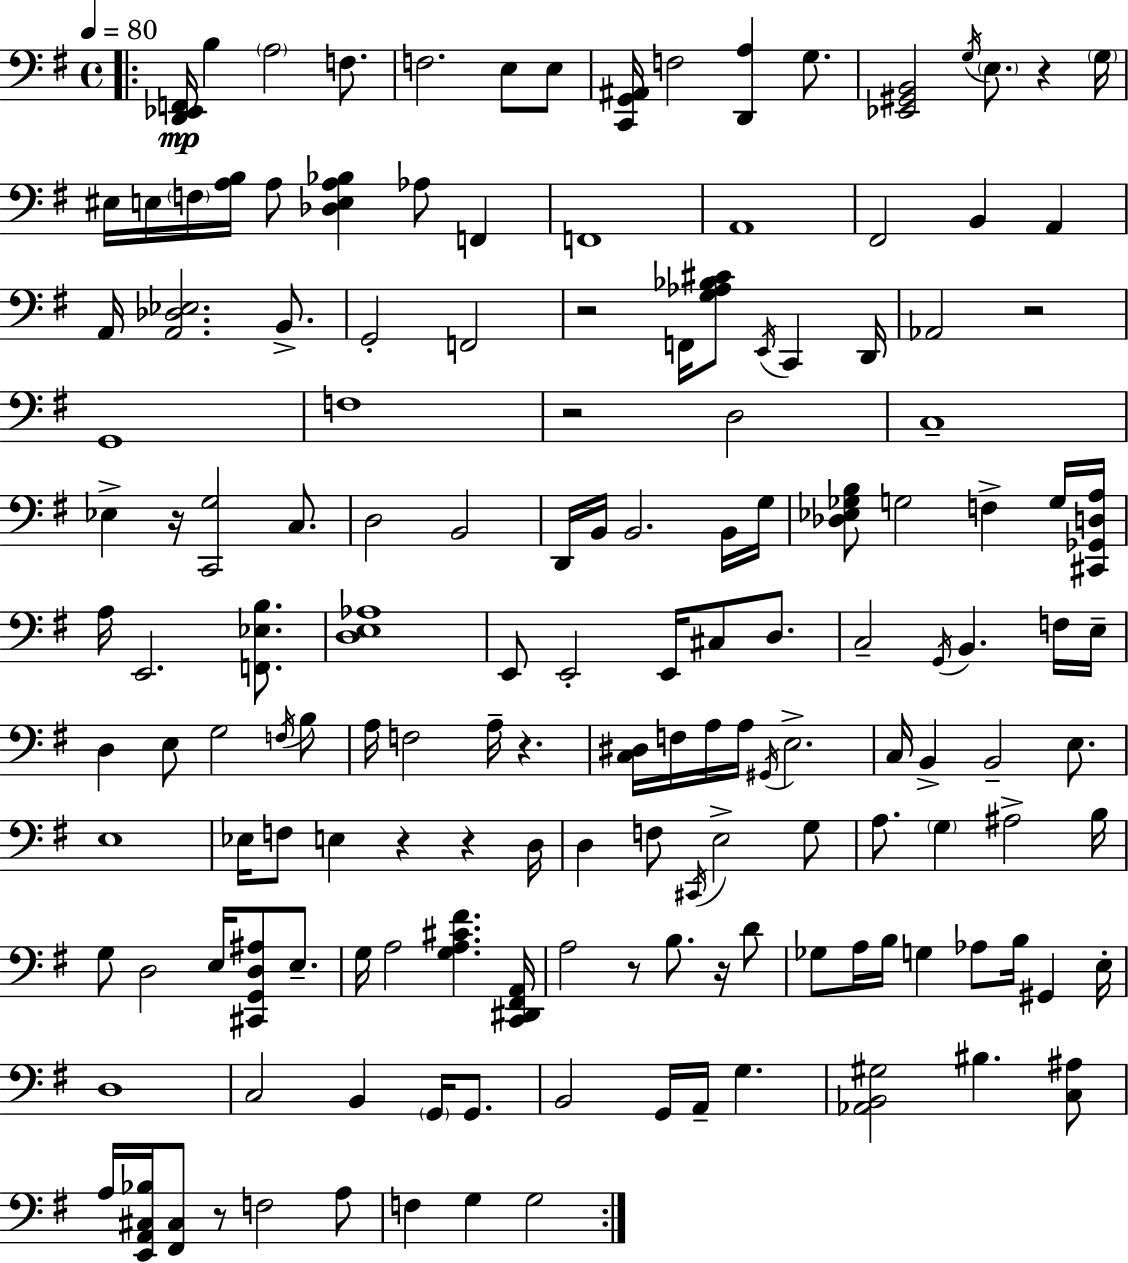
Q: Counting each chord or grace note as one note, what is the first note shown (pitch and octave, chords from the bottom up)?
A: [D2,Eb2,F2]